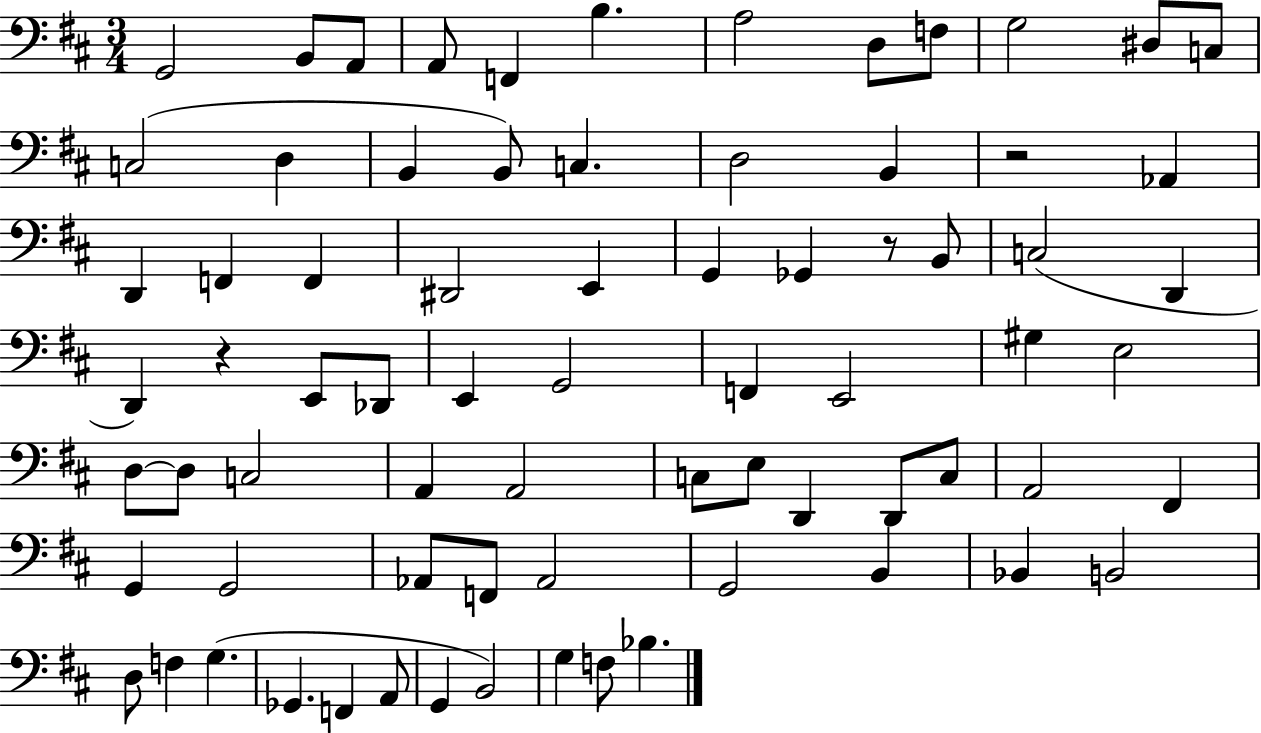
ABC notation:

X:1
T:
M:3/4
L:1/8
K:D clef=bass
G,,4 B,, A,, | A,, =F,,2 B,3 | A,4 D, =F, | G,4 ^D, =C, |
(=C,4 D,2 | B,,2 B,,) =C,3 | D,4 B,,2 | z4 _A,,2 |
D,,2 =F,,2 =F,,2 | ^D,,4 E,,2 | G,,2 _G,,2 z B,, | (=C,4 D,,2 |
D,,2) z2 E,, _D,, | E,,2 G,,4 | =F,,2 E,,4 | ^G,2 E,4 |
D,- D, =C,4 | A,,2 A,,4 | =C, E, D,,2 D,, =C, | A,,4 F,,2 |
G,,2 G,,4 | _A,, =F,, _A,,4 | G,,4 B,,2 | _B,,2 =B,,4 |
D, =F,2 (G,3 | _G,,3 =F,,2 A,, | G,,2 B,,4) | G,2 =F, _B,3 |]